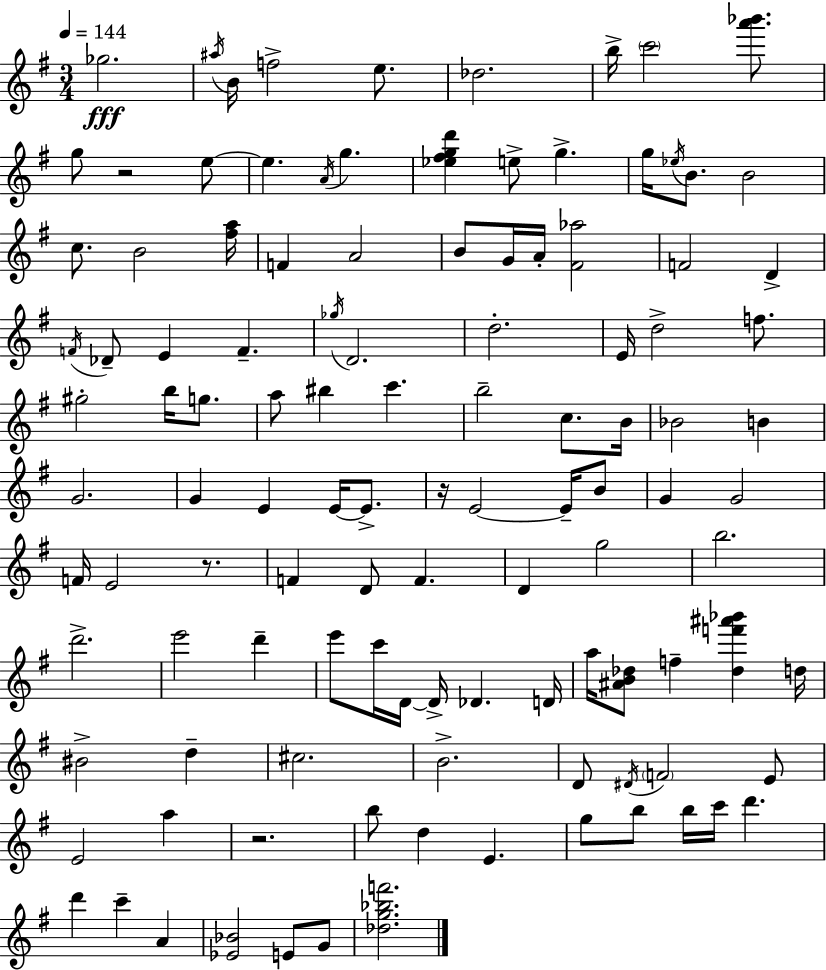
{
  \clef treble
  \numericTimeSignature
  \time 3/4
  \key g \major
  \tempo 4 = 144
  ges''2.\fff | \acciaccatura { ais''16 } b'16 f''2-> e''8. | des''2. | b''16-> \parenthesize c'''2 <a''' bes'''>8. | \break g''8 r2 e''8~ | e''4. \acciaccatura { a'16 } g''4. | <ees'' fis'' g'' d'''>4 e''8-> g''4.-> | g''16 \acciaccatura { ees''16 } b'8. b'2 | \break c''8. b'2 <fis'' a''>16 | f'4 a'2 | b'8 g'16 a'16-. <fis' aes''>2 | f'2 d'4-> | \break \acciaccatura { f'16 } des'8-- e'4 f'4.-- | \acciaccatura { ges''16 } d'2. | d''2.-. | e'16 d''2-> f''8. | \break gis''2-. b''16 g''8. | a''8 bis''4 c'''4. | b''2-- c''8. b'16 | bes'2 b'4 | \break g'2. | g'4 e'4 e'16~ e'8.-> | r16 e'2~ e'16-- b'8 | g'4 g'2 | \break f'16 e'2 r8. | f'4 d'8 f'4. | d'4 g''2 | b''2. | \break d'''2.-> | e'''2 d'''4-- | e'''8 c'''16 d'16~ d'16-> des'4. d'16 | a''16 <ais' b' des''>8 f''4-- <des'' f''' ais''' bes'''>4 d''16 | \break bis'2-> d''4-- | cis''2. | b'2.-> | d'8 \acciaccatura { dis'16 } \parenthesize f'2 e'8 | \break e'2 a''4 | r2. | b''8 d''4 e'4. | g''8 b''8 b''16 c'''16 d'''4. | \break d'''4 c'''4-- a'4 | <ees' bes'>2 e'8 g'8 | <des'' g'' bes'' f'''>2. | \bar "|."
}